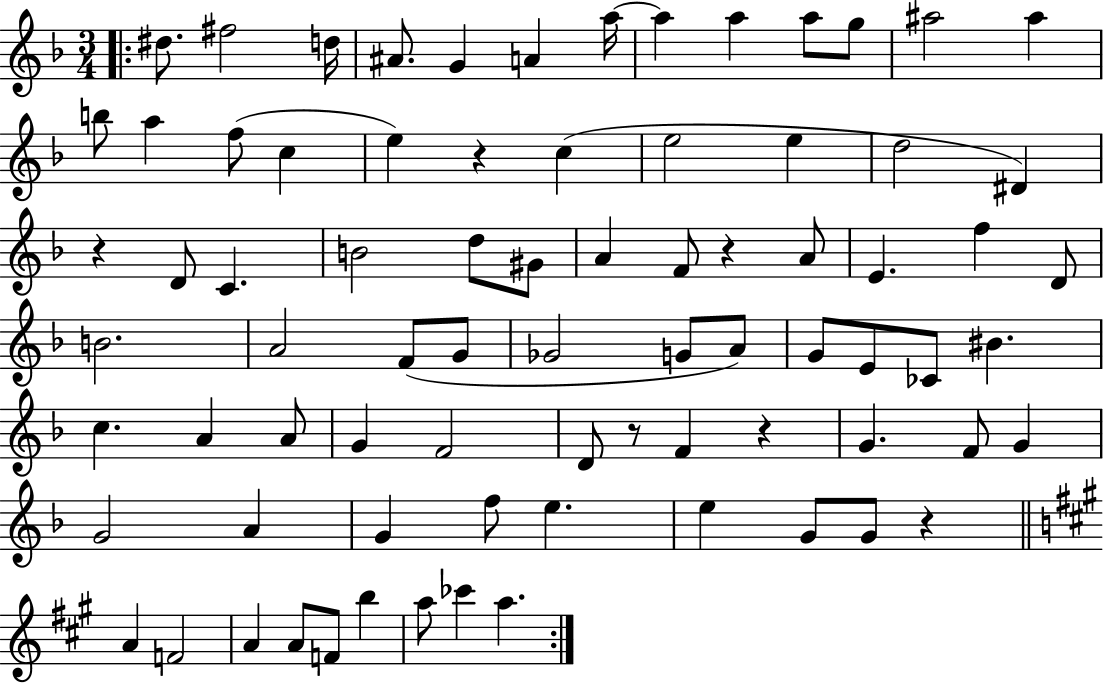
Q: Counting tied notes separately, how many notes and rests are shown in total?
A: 78